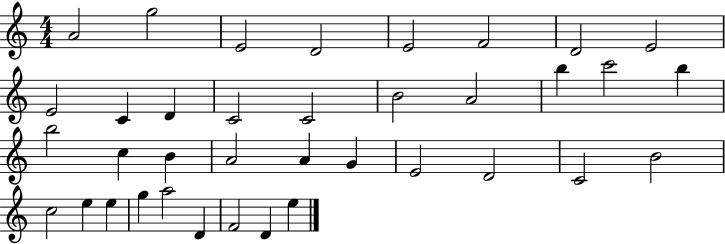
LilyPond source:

{
  \clef treble
  \numericTimeSignature
  \time 4/4
  \key c \major
  a'2 g''2 | e'2 d'2 | e'2 f'2 | d'2 e'2 | \break e'2 c'4 d'4 | c'2 c'2 | b'2 a'2 | b''4 c'''2 b''4 | \break b''2 c''4 b'4 | a'2 a'4 g'4 | e'2 d'2 | c'2 b'2 | \break c''2 e''4 e''4 | g''4 a''2 d'4 | f'2 d'4 e''4 | \bar "|."
}